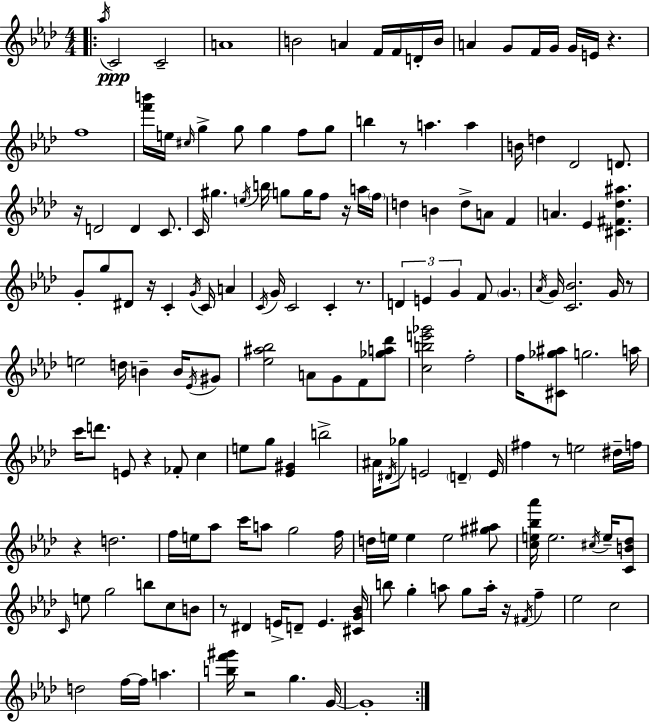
{Ab5/s} C4/h C4/h A4/w B4/h A4/q F4/s F4/s D4/s B4/s A4/q G4/e F4/s G4/s G4/s E4/s R/q. F5/w [F6,B6]/s E5/s {C#5/s} G5/q G5/e G5/q F5/e G5/e B5/q R/e A5/q. A5/q B4/s D5/q Db4/h D4/e. R/s D4/h D4/q C4/e. C4/s G#5/q. {E5/s} B5/s G5/e G5/s F5/e R/s A5/s F5/s D5/q B4/q D5/e A4/e F4/q A4/q. Eb4/q [C#4,F#4,Db5,A#5]/q. G4/e G5/e D#4/e R/s C4/q {G4/s} C4/s A4/q {C4/s} G4/s C4/h C4/q R/e. 3(D4/q E4/q G4/q) F4/e G4/q. {Ab4/s} G4/s [C4,Bb4]/h. G4/s R/e E5/h D5/s B4/q B4/s {Eb4/s} G#4/e [Eb5,A#5,Bb5]/h A4/e G4/e F4/e [Gb5,A5,Db6]/e [C5,B5,E6,Gb6]/h F5/h F5/s [C#4,Gb5,A#5]/e G5/h. A5/s C6/s D6/e. E4/e R/q Fb4/e C5/q E5/e G5/e [Eb4,G#4]/q B5/h A#4/s {D#4/s} Gb5/e E4/h D4/q E4/s F#5/q R/e E5/h D#5/s F5/s R/q D5/h. F5/s E5/s Ab5/e C6/s A5/e G5/h F5/s D5/s E5/s E5/q E5/h [G#5,A#5]/e [C5,E5,Bb5,Ab6]/s E5/h. {C#5/s} E5/s [C4,B4,Db5]/e {C4/s} E5/e G5/h B5/e C5/e B4/e R/e D#4/q E4/s D4/e E4/q. [C#4,G4,Bb4]/s B5/e G5/q A5/e G5/e A5/s R/s {F#4/s} F5/q Eb5/h C5/h D5/h F5/s F5/s A5/q. [B5,F6,G#6]/s R/h G5/q. G4/s G4/w